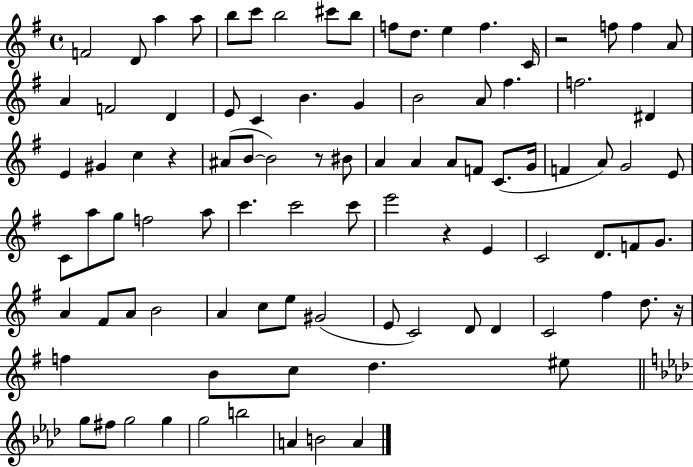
{
  \clef treble
  \time 4/4
  \defaultTimeSignature
  \key g \major
  f'2 d'8 a''4 a''8 | b''8 c'''8 b''2 cis'''8 b''8 | f''8 d''8. e''4 f''4. c'16 | r2 f''8 f''4 a'8 | \break a'4 f'2 d'4 | e'8 c'4 b'4. g'4 | b'2 a'8 fis''4. | f''2. dis'4 | \break e'4 gis'4 c''4 r4 | ais'8( b'8~ b'2) r8 bis'8 | a'4 a'4 a'8 f'8 c'8.( g'16 | f'4 a'8) g'2 e'8 | \break c'8 a''8 g''8 f''2 a''8 | c'''4. c'''2 c'''8 | e'''2 r4 e'4 | c'2 d'8. f'8 g'8. | \break a'4 fis'8 a'8 b'2 | a'4 c''8 e''8 gis'2( | e'8 c'2) d'8 d'4 | c'2 fis''4 d''8. r16 | \break f''4 b'8 c''8 d''4. eis''8 | \bar "||" \break \key aes \major g''8 fis''8 g''2 g''4 | g''2 b''2 | a'4 b'2 a'4 | \bar "|."
}